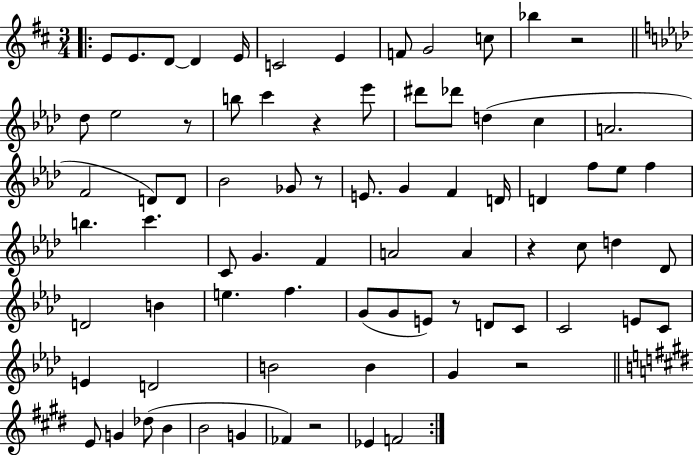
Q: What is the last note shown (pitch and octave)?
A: F4